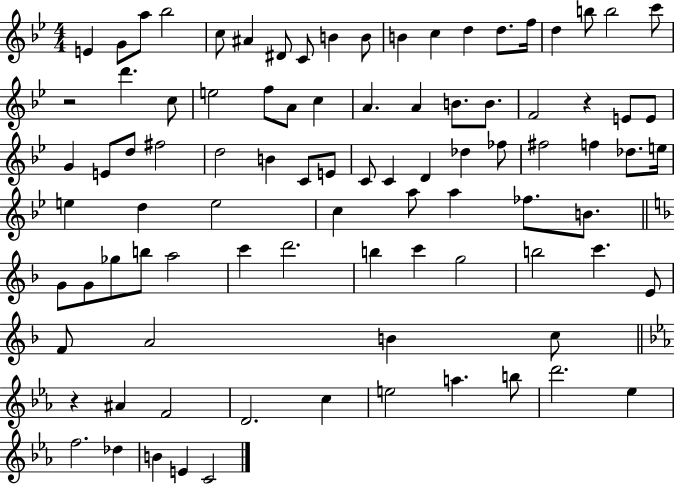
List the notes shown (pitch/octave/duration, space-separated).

E4/q G4/e A5/e Bb5/h C5/e A#4/q D#4/e C4/e B4/q B4/e B4/q C5/q D5/q D5/e. F5/s D5/q B5/e B5/h C6/e R/h D6/q. C5/e E5/h F5/e A4/e C5/q A4/q. A4/q B4/e. B4/e. F4/h R/q E4/e E4/e G4/q E4/e D5/e F#5/h D5/h B4/q C4/e E4/e C4/e C4/q D4/q Db5/q Fb5/e F#5/h F5/q Db5/e. E5/s E5/q D5/q E5/h C5/q A5/e A5/q Fb5/e. B4/e. G4/e G4/e Gb5/e B5/e A5/h C6/q D6/h. B5/q C6/q G5/h B5/h C6/q. E4/e F4/e A4/h B4/q C5/e R/q A#4/q F4/h D4/h. C5/q E5/h A5/q. B5/e D6/h. Eb5/q F5/h. Db5/q B4/q E4/q C4/h